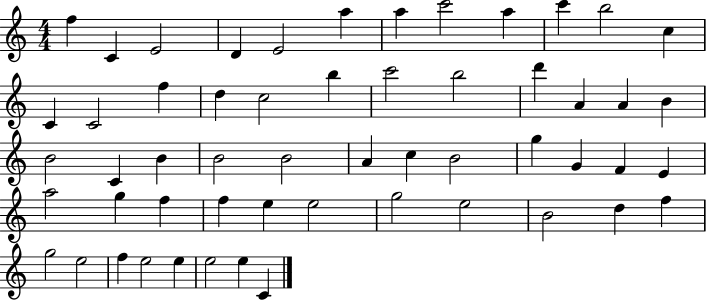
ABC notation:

X:1
T:
M:4/4
L:1/8
K:C
f2 C2 E4 | D2 E4 a2 | a2 c'4 a2 | c'2 b4 c2 |
C2 C4 f2 | d2 c4 b2 | c'4 b4 | d'2 A2 A2 B2 |
B4 C2 B2 | B4 B4 | A2 c2 B4 | g2 G2 F2 E2 |
a4 g2 f2 | f2 e2 e4 | g4 e4 | B4 d2 f2 |
g4 e4 | f2 e4 e2 | e4 e2 C2 |]